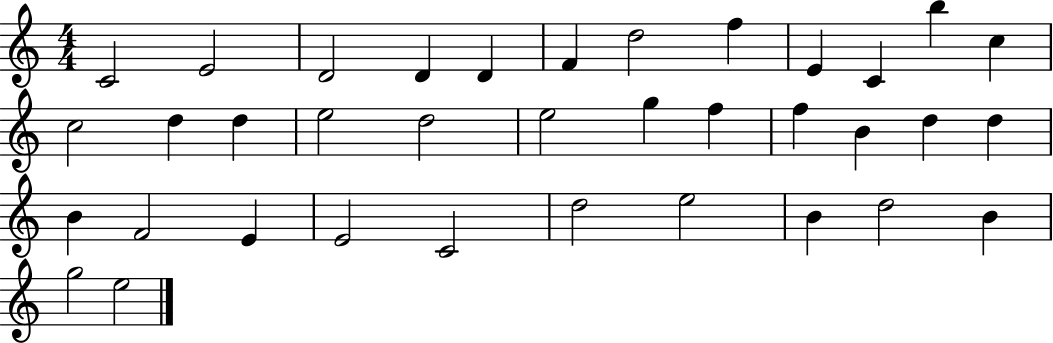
C4/h E4/h D4/h D4/q D4/q F4/q D5/h F5/q E4/q C4/q B5/q C5/q C5/h D5/q D5/q E5/h D5/h E5/h G5/q F5/q F5/q B4/q D5/q D5/q B4/q F4/h E4/q E4/h C4/h D5/h E5/h B4/q D5/h B4/q G5/h E5/h